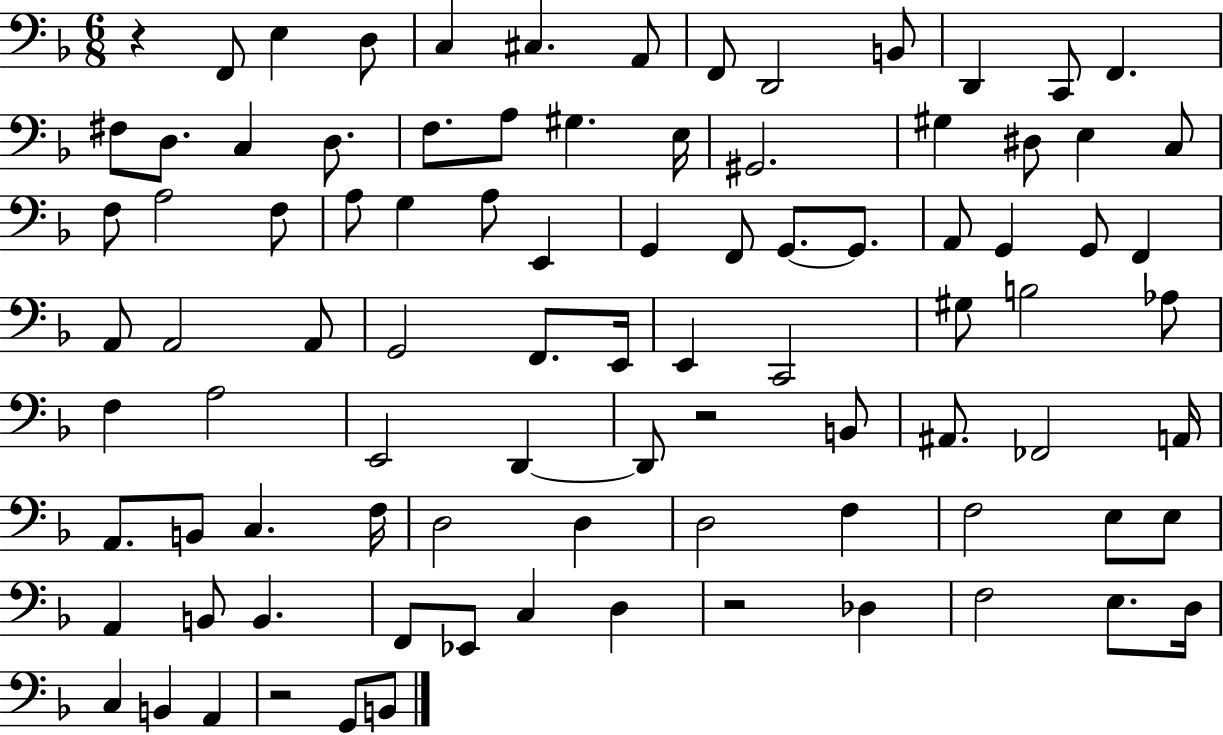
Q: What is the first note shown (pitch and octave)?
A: F2